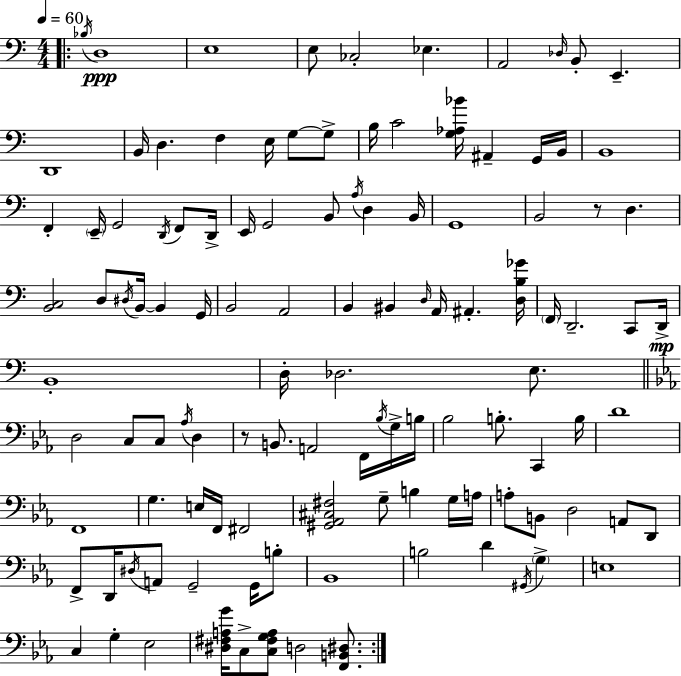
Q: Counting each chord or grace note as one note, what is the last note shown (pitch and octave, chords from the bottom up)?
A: [F2,B2,D#3]